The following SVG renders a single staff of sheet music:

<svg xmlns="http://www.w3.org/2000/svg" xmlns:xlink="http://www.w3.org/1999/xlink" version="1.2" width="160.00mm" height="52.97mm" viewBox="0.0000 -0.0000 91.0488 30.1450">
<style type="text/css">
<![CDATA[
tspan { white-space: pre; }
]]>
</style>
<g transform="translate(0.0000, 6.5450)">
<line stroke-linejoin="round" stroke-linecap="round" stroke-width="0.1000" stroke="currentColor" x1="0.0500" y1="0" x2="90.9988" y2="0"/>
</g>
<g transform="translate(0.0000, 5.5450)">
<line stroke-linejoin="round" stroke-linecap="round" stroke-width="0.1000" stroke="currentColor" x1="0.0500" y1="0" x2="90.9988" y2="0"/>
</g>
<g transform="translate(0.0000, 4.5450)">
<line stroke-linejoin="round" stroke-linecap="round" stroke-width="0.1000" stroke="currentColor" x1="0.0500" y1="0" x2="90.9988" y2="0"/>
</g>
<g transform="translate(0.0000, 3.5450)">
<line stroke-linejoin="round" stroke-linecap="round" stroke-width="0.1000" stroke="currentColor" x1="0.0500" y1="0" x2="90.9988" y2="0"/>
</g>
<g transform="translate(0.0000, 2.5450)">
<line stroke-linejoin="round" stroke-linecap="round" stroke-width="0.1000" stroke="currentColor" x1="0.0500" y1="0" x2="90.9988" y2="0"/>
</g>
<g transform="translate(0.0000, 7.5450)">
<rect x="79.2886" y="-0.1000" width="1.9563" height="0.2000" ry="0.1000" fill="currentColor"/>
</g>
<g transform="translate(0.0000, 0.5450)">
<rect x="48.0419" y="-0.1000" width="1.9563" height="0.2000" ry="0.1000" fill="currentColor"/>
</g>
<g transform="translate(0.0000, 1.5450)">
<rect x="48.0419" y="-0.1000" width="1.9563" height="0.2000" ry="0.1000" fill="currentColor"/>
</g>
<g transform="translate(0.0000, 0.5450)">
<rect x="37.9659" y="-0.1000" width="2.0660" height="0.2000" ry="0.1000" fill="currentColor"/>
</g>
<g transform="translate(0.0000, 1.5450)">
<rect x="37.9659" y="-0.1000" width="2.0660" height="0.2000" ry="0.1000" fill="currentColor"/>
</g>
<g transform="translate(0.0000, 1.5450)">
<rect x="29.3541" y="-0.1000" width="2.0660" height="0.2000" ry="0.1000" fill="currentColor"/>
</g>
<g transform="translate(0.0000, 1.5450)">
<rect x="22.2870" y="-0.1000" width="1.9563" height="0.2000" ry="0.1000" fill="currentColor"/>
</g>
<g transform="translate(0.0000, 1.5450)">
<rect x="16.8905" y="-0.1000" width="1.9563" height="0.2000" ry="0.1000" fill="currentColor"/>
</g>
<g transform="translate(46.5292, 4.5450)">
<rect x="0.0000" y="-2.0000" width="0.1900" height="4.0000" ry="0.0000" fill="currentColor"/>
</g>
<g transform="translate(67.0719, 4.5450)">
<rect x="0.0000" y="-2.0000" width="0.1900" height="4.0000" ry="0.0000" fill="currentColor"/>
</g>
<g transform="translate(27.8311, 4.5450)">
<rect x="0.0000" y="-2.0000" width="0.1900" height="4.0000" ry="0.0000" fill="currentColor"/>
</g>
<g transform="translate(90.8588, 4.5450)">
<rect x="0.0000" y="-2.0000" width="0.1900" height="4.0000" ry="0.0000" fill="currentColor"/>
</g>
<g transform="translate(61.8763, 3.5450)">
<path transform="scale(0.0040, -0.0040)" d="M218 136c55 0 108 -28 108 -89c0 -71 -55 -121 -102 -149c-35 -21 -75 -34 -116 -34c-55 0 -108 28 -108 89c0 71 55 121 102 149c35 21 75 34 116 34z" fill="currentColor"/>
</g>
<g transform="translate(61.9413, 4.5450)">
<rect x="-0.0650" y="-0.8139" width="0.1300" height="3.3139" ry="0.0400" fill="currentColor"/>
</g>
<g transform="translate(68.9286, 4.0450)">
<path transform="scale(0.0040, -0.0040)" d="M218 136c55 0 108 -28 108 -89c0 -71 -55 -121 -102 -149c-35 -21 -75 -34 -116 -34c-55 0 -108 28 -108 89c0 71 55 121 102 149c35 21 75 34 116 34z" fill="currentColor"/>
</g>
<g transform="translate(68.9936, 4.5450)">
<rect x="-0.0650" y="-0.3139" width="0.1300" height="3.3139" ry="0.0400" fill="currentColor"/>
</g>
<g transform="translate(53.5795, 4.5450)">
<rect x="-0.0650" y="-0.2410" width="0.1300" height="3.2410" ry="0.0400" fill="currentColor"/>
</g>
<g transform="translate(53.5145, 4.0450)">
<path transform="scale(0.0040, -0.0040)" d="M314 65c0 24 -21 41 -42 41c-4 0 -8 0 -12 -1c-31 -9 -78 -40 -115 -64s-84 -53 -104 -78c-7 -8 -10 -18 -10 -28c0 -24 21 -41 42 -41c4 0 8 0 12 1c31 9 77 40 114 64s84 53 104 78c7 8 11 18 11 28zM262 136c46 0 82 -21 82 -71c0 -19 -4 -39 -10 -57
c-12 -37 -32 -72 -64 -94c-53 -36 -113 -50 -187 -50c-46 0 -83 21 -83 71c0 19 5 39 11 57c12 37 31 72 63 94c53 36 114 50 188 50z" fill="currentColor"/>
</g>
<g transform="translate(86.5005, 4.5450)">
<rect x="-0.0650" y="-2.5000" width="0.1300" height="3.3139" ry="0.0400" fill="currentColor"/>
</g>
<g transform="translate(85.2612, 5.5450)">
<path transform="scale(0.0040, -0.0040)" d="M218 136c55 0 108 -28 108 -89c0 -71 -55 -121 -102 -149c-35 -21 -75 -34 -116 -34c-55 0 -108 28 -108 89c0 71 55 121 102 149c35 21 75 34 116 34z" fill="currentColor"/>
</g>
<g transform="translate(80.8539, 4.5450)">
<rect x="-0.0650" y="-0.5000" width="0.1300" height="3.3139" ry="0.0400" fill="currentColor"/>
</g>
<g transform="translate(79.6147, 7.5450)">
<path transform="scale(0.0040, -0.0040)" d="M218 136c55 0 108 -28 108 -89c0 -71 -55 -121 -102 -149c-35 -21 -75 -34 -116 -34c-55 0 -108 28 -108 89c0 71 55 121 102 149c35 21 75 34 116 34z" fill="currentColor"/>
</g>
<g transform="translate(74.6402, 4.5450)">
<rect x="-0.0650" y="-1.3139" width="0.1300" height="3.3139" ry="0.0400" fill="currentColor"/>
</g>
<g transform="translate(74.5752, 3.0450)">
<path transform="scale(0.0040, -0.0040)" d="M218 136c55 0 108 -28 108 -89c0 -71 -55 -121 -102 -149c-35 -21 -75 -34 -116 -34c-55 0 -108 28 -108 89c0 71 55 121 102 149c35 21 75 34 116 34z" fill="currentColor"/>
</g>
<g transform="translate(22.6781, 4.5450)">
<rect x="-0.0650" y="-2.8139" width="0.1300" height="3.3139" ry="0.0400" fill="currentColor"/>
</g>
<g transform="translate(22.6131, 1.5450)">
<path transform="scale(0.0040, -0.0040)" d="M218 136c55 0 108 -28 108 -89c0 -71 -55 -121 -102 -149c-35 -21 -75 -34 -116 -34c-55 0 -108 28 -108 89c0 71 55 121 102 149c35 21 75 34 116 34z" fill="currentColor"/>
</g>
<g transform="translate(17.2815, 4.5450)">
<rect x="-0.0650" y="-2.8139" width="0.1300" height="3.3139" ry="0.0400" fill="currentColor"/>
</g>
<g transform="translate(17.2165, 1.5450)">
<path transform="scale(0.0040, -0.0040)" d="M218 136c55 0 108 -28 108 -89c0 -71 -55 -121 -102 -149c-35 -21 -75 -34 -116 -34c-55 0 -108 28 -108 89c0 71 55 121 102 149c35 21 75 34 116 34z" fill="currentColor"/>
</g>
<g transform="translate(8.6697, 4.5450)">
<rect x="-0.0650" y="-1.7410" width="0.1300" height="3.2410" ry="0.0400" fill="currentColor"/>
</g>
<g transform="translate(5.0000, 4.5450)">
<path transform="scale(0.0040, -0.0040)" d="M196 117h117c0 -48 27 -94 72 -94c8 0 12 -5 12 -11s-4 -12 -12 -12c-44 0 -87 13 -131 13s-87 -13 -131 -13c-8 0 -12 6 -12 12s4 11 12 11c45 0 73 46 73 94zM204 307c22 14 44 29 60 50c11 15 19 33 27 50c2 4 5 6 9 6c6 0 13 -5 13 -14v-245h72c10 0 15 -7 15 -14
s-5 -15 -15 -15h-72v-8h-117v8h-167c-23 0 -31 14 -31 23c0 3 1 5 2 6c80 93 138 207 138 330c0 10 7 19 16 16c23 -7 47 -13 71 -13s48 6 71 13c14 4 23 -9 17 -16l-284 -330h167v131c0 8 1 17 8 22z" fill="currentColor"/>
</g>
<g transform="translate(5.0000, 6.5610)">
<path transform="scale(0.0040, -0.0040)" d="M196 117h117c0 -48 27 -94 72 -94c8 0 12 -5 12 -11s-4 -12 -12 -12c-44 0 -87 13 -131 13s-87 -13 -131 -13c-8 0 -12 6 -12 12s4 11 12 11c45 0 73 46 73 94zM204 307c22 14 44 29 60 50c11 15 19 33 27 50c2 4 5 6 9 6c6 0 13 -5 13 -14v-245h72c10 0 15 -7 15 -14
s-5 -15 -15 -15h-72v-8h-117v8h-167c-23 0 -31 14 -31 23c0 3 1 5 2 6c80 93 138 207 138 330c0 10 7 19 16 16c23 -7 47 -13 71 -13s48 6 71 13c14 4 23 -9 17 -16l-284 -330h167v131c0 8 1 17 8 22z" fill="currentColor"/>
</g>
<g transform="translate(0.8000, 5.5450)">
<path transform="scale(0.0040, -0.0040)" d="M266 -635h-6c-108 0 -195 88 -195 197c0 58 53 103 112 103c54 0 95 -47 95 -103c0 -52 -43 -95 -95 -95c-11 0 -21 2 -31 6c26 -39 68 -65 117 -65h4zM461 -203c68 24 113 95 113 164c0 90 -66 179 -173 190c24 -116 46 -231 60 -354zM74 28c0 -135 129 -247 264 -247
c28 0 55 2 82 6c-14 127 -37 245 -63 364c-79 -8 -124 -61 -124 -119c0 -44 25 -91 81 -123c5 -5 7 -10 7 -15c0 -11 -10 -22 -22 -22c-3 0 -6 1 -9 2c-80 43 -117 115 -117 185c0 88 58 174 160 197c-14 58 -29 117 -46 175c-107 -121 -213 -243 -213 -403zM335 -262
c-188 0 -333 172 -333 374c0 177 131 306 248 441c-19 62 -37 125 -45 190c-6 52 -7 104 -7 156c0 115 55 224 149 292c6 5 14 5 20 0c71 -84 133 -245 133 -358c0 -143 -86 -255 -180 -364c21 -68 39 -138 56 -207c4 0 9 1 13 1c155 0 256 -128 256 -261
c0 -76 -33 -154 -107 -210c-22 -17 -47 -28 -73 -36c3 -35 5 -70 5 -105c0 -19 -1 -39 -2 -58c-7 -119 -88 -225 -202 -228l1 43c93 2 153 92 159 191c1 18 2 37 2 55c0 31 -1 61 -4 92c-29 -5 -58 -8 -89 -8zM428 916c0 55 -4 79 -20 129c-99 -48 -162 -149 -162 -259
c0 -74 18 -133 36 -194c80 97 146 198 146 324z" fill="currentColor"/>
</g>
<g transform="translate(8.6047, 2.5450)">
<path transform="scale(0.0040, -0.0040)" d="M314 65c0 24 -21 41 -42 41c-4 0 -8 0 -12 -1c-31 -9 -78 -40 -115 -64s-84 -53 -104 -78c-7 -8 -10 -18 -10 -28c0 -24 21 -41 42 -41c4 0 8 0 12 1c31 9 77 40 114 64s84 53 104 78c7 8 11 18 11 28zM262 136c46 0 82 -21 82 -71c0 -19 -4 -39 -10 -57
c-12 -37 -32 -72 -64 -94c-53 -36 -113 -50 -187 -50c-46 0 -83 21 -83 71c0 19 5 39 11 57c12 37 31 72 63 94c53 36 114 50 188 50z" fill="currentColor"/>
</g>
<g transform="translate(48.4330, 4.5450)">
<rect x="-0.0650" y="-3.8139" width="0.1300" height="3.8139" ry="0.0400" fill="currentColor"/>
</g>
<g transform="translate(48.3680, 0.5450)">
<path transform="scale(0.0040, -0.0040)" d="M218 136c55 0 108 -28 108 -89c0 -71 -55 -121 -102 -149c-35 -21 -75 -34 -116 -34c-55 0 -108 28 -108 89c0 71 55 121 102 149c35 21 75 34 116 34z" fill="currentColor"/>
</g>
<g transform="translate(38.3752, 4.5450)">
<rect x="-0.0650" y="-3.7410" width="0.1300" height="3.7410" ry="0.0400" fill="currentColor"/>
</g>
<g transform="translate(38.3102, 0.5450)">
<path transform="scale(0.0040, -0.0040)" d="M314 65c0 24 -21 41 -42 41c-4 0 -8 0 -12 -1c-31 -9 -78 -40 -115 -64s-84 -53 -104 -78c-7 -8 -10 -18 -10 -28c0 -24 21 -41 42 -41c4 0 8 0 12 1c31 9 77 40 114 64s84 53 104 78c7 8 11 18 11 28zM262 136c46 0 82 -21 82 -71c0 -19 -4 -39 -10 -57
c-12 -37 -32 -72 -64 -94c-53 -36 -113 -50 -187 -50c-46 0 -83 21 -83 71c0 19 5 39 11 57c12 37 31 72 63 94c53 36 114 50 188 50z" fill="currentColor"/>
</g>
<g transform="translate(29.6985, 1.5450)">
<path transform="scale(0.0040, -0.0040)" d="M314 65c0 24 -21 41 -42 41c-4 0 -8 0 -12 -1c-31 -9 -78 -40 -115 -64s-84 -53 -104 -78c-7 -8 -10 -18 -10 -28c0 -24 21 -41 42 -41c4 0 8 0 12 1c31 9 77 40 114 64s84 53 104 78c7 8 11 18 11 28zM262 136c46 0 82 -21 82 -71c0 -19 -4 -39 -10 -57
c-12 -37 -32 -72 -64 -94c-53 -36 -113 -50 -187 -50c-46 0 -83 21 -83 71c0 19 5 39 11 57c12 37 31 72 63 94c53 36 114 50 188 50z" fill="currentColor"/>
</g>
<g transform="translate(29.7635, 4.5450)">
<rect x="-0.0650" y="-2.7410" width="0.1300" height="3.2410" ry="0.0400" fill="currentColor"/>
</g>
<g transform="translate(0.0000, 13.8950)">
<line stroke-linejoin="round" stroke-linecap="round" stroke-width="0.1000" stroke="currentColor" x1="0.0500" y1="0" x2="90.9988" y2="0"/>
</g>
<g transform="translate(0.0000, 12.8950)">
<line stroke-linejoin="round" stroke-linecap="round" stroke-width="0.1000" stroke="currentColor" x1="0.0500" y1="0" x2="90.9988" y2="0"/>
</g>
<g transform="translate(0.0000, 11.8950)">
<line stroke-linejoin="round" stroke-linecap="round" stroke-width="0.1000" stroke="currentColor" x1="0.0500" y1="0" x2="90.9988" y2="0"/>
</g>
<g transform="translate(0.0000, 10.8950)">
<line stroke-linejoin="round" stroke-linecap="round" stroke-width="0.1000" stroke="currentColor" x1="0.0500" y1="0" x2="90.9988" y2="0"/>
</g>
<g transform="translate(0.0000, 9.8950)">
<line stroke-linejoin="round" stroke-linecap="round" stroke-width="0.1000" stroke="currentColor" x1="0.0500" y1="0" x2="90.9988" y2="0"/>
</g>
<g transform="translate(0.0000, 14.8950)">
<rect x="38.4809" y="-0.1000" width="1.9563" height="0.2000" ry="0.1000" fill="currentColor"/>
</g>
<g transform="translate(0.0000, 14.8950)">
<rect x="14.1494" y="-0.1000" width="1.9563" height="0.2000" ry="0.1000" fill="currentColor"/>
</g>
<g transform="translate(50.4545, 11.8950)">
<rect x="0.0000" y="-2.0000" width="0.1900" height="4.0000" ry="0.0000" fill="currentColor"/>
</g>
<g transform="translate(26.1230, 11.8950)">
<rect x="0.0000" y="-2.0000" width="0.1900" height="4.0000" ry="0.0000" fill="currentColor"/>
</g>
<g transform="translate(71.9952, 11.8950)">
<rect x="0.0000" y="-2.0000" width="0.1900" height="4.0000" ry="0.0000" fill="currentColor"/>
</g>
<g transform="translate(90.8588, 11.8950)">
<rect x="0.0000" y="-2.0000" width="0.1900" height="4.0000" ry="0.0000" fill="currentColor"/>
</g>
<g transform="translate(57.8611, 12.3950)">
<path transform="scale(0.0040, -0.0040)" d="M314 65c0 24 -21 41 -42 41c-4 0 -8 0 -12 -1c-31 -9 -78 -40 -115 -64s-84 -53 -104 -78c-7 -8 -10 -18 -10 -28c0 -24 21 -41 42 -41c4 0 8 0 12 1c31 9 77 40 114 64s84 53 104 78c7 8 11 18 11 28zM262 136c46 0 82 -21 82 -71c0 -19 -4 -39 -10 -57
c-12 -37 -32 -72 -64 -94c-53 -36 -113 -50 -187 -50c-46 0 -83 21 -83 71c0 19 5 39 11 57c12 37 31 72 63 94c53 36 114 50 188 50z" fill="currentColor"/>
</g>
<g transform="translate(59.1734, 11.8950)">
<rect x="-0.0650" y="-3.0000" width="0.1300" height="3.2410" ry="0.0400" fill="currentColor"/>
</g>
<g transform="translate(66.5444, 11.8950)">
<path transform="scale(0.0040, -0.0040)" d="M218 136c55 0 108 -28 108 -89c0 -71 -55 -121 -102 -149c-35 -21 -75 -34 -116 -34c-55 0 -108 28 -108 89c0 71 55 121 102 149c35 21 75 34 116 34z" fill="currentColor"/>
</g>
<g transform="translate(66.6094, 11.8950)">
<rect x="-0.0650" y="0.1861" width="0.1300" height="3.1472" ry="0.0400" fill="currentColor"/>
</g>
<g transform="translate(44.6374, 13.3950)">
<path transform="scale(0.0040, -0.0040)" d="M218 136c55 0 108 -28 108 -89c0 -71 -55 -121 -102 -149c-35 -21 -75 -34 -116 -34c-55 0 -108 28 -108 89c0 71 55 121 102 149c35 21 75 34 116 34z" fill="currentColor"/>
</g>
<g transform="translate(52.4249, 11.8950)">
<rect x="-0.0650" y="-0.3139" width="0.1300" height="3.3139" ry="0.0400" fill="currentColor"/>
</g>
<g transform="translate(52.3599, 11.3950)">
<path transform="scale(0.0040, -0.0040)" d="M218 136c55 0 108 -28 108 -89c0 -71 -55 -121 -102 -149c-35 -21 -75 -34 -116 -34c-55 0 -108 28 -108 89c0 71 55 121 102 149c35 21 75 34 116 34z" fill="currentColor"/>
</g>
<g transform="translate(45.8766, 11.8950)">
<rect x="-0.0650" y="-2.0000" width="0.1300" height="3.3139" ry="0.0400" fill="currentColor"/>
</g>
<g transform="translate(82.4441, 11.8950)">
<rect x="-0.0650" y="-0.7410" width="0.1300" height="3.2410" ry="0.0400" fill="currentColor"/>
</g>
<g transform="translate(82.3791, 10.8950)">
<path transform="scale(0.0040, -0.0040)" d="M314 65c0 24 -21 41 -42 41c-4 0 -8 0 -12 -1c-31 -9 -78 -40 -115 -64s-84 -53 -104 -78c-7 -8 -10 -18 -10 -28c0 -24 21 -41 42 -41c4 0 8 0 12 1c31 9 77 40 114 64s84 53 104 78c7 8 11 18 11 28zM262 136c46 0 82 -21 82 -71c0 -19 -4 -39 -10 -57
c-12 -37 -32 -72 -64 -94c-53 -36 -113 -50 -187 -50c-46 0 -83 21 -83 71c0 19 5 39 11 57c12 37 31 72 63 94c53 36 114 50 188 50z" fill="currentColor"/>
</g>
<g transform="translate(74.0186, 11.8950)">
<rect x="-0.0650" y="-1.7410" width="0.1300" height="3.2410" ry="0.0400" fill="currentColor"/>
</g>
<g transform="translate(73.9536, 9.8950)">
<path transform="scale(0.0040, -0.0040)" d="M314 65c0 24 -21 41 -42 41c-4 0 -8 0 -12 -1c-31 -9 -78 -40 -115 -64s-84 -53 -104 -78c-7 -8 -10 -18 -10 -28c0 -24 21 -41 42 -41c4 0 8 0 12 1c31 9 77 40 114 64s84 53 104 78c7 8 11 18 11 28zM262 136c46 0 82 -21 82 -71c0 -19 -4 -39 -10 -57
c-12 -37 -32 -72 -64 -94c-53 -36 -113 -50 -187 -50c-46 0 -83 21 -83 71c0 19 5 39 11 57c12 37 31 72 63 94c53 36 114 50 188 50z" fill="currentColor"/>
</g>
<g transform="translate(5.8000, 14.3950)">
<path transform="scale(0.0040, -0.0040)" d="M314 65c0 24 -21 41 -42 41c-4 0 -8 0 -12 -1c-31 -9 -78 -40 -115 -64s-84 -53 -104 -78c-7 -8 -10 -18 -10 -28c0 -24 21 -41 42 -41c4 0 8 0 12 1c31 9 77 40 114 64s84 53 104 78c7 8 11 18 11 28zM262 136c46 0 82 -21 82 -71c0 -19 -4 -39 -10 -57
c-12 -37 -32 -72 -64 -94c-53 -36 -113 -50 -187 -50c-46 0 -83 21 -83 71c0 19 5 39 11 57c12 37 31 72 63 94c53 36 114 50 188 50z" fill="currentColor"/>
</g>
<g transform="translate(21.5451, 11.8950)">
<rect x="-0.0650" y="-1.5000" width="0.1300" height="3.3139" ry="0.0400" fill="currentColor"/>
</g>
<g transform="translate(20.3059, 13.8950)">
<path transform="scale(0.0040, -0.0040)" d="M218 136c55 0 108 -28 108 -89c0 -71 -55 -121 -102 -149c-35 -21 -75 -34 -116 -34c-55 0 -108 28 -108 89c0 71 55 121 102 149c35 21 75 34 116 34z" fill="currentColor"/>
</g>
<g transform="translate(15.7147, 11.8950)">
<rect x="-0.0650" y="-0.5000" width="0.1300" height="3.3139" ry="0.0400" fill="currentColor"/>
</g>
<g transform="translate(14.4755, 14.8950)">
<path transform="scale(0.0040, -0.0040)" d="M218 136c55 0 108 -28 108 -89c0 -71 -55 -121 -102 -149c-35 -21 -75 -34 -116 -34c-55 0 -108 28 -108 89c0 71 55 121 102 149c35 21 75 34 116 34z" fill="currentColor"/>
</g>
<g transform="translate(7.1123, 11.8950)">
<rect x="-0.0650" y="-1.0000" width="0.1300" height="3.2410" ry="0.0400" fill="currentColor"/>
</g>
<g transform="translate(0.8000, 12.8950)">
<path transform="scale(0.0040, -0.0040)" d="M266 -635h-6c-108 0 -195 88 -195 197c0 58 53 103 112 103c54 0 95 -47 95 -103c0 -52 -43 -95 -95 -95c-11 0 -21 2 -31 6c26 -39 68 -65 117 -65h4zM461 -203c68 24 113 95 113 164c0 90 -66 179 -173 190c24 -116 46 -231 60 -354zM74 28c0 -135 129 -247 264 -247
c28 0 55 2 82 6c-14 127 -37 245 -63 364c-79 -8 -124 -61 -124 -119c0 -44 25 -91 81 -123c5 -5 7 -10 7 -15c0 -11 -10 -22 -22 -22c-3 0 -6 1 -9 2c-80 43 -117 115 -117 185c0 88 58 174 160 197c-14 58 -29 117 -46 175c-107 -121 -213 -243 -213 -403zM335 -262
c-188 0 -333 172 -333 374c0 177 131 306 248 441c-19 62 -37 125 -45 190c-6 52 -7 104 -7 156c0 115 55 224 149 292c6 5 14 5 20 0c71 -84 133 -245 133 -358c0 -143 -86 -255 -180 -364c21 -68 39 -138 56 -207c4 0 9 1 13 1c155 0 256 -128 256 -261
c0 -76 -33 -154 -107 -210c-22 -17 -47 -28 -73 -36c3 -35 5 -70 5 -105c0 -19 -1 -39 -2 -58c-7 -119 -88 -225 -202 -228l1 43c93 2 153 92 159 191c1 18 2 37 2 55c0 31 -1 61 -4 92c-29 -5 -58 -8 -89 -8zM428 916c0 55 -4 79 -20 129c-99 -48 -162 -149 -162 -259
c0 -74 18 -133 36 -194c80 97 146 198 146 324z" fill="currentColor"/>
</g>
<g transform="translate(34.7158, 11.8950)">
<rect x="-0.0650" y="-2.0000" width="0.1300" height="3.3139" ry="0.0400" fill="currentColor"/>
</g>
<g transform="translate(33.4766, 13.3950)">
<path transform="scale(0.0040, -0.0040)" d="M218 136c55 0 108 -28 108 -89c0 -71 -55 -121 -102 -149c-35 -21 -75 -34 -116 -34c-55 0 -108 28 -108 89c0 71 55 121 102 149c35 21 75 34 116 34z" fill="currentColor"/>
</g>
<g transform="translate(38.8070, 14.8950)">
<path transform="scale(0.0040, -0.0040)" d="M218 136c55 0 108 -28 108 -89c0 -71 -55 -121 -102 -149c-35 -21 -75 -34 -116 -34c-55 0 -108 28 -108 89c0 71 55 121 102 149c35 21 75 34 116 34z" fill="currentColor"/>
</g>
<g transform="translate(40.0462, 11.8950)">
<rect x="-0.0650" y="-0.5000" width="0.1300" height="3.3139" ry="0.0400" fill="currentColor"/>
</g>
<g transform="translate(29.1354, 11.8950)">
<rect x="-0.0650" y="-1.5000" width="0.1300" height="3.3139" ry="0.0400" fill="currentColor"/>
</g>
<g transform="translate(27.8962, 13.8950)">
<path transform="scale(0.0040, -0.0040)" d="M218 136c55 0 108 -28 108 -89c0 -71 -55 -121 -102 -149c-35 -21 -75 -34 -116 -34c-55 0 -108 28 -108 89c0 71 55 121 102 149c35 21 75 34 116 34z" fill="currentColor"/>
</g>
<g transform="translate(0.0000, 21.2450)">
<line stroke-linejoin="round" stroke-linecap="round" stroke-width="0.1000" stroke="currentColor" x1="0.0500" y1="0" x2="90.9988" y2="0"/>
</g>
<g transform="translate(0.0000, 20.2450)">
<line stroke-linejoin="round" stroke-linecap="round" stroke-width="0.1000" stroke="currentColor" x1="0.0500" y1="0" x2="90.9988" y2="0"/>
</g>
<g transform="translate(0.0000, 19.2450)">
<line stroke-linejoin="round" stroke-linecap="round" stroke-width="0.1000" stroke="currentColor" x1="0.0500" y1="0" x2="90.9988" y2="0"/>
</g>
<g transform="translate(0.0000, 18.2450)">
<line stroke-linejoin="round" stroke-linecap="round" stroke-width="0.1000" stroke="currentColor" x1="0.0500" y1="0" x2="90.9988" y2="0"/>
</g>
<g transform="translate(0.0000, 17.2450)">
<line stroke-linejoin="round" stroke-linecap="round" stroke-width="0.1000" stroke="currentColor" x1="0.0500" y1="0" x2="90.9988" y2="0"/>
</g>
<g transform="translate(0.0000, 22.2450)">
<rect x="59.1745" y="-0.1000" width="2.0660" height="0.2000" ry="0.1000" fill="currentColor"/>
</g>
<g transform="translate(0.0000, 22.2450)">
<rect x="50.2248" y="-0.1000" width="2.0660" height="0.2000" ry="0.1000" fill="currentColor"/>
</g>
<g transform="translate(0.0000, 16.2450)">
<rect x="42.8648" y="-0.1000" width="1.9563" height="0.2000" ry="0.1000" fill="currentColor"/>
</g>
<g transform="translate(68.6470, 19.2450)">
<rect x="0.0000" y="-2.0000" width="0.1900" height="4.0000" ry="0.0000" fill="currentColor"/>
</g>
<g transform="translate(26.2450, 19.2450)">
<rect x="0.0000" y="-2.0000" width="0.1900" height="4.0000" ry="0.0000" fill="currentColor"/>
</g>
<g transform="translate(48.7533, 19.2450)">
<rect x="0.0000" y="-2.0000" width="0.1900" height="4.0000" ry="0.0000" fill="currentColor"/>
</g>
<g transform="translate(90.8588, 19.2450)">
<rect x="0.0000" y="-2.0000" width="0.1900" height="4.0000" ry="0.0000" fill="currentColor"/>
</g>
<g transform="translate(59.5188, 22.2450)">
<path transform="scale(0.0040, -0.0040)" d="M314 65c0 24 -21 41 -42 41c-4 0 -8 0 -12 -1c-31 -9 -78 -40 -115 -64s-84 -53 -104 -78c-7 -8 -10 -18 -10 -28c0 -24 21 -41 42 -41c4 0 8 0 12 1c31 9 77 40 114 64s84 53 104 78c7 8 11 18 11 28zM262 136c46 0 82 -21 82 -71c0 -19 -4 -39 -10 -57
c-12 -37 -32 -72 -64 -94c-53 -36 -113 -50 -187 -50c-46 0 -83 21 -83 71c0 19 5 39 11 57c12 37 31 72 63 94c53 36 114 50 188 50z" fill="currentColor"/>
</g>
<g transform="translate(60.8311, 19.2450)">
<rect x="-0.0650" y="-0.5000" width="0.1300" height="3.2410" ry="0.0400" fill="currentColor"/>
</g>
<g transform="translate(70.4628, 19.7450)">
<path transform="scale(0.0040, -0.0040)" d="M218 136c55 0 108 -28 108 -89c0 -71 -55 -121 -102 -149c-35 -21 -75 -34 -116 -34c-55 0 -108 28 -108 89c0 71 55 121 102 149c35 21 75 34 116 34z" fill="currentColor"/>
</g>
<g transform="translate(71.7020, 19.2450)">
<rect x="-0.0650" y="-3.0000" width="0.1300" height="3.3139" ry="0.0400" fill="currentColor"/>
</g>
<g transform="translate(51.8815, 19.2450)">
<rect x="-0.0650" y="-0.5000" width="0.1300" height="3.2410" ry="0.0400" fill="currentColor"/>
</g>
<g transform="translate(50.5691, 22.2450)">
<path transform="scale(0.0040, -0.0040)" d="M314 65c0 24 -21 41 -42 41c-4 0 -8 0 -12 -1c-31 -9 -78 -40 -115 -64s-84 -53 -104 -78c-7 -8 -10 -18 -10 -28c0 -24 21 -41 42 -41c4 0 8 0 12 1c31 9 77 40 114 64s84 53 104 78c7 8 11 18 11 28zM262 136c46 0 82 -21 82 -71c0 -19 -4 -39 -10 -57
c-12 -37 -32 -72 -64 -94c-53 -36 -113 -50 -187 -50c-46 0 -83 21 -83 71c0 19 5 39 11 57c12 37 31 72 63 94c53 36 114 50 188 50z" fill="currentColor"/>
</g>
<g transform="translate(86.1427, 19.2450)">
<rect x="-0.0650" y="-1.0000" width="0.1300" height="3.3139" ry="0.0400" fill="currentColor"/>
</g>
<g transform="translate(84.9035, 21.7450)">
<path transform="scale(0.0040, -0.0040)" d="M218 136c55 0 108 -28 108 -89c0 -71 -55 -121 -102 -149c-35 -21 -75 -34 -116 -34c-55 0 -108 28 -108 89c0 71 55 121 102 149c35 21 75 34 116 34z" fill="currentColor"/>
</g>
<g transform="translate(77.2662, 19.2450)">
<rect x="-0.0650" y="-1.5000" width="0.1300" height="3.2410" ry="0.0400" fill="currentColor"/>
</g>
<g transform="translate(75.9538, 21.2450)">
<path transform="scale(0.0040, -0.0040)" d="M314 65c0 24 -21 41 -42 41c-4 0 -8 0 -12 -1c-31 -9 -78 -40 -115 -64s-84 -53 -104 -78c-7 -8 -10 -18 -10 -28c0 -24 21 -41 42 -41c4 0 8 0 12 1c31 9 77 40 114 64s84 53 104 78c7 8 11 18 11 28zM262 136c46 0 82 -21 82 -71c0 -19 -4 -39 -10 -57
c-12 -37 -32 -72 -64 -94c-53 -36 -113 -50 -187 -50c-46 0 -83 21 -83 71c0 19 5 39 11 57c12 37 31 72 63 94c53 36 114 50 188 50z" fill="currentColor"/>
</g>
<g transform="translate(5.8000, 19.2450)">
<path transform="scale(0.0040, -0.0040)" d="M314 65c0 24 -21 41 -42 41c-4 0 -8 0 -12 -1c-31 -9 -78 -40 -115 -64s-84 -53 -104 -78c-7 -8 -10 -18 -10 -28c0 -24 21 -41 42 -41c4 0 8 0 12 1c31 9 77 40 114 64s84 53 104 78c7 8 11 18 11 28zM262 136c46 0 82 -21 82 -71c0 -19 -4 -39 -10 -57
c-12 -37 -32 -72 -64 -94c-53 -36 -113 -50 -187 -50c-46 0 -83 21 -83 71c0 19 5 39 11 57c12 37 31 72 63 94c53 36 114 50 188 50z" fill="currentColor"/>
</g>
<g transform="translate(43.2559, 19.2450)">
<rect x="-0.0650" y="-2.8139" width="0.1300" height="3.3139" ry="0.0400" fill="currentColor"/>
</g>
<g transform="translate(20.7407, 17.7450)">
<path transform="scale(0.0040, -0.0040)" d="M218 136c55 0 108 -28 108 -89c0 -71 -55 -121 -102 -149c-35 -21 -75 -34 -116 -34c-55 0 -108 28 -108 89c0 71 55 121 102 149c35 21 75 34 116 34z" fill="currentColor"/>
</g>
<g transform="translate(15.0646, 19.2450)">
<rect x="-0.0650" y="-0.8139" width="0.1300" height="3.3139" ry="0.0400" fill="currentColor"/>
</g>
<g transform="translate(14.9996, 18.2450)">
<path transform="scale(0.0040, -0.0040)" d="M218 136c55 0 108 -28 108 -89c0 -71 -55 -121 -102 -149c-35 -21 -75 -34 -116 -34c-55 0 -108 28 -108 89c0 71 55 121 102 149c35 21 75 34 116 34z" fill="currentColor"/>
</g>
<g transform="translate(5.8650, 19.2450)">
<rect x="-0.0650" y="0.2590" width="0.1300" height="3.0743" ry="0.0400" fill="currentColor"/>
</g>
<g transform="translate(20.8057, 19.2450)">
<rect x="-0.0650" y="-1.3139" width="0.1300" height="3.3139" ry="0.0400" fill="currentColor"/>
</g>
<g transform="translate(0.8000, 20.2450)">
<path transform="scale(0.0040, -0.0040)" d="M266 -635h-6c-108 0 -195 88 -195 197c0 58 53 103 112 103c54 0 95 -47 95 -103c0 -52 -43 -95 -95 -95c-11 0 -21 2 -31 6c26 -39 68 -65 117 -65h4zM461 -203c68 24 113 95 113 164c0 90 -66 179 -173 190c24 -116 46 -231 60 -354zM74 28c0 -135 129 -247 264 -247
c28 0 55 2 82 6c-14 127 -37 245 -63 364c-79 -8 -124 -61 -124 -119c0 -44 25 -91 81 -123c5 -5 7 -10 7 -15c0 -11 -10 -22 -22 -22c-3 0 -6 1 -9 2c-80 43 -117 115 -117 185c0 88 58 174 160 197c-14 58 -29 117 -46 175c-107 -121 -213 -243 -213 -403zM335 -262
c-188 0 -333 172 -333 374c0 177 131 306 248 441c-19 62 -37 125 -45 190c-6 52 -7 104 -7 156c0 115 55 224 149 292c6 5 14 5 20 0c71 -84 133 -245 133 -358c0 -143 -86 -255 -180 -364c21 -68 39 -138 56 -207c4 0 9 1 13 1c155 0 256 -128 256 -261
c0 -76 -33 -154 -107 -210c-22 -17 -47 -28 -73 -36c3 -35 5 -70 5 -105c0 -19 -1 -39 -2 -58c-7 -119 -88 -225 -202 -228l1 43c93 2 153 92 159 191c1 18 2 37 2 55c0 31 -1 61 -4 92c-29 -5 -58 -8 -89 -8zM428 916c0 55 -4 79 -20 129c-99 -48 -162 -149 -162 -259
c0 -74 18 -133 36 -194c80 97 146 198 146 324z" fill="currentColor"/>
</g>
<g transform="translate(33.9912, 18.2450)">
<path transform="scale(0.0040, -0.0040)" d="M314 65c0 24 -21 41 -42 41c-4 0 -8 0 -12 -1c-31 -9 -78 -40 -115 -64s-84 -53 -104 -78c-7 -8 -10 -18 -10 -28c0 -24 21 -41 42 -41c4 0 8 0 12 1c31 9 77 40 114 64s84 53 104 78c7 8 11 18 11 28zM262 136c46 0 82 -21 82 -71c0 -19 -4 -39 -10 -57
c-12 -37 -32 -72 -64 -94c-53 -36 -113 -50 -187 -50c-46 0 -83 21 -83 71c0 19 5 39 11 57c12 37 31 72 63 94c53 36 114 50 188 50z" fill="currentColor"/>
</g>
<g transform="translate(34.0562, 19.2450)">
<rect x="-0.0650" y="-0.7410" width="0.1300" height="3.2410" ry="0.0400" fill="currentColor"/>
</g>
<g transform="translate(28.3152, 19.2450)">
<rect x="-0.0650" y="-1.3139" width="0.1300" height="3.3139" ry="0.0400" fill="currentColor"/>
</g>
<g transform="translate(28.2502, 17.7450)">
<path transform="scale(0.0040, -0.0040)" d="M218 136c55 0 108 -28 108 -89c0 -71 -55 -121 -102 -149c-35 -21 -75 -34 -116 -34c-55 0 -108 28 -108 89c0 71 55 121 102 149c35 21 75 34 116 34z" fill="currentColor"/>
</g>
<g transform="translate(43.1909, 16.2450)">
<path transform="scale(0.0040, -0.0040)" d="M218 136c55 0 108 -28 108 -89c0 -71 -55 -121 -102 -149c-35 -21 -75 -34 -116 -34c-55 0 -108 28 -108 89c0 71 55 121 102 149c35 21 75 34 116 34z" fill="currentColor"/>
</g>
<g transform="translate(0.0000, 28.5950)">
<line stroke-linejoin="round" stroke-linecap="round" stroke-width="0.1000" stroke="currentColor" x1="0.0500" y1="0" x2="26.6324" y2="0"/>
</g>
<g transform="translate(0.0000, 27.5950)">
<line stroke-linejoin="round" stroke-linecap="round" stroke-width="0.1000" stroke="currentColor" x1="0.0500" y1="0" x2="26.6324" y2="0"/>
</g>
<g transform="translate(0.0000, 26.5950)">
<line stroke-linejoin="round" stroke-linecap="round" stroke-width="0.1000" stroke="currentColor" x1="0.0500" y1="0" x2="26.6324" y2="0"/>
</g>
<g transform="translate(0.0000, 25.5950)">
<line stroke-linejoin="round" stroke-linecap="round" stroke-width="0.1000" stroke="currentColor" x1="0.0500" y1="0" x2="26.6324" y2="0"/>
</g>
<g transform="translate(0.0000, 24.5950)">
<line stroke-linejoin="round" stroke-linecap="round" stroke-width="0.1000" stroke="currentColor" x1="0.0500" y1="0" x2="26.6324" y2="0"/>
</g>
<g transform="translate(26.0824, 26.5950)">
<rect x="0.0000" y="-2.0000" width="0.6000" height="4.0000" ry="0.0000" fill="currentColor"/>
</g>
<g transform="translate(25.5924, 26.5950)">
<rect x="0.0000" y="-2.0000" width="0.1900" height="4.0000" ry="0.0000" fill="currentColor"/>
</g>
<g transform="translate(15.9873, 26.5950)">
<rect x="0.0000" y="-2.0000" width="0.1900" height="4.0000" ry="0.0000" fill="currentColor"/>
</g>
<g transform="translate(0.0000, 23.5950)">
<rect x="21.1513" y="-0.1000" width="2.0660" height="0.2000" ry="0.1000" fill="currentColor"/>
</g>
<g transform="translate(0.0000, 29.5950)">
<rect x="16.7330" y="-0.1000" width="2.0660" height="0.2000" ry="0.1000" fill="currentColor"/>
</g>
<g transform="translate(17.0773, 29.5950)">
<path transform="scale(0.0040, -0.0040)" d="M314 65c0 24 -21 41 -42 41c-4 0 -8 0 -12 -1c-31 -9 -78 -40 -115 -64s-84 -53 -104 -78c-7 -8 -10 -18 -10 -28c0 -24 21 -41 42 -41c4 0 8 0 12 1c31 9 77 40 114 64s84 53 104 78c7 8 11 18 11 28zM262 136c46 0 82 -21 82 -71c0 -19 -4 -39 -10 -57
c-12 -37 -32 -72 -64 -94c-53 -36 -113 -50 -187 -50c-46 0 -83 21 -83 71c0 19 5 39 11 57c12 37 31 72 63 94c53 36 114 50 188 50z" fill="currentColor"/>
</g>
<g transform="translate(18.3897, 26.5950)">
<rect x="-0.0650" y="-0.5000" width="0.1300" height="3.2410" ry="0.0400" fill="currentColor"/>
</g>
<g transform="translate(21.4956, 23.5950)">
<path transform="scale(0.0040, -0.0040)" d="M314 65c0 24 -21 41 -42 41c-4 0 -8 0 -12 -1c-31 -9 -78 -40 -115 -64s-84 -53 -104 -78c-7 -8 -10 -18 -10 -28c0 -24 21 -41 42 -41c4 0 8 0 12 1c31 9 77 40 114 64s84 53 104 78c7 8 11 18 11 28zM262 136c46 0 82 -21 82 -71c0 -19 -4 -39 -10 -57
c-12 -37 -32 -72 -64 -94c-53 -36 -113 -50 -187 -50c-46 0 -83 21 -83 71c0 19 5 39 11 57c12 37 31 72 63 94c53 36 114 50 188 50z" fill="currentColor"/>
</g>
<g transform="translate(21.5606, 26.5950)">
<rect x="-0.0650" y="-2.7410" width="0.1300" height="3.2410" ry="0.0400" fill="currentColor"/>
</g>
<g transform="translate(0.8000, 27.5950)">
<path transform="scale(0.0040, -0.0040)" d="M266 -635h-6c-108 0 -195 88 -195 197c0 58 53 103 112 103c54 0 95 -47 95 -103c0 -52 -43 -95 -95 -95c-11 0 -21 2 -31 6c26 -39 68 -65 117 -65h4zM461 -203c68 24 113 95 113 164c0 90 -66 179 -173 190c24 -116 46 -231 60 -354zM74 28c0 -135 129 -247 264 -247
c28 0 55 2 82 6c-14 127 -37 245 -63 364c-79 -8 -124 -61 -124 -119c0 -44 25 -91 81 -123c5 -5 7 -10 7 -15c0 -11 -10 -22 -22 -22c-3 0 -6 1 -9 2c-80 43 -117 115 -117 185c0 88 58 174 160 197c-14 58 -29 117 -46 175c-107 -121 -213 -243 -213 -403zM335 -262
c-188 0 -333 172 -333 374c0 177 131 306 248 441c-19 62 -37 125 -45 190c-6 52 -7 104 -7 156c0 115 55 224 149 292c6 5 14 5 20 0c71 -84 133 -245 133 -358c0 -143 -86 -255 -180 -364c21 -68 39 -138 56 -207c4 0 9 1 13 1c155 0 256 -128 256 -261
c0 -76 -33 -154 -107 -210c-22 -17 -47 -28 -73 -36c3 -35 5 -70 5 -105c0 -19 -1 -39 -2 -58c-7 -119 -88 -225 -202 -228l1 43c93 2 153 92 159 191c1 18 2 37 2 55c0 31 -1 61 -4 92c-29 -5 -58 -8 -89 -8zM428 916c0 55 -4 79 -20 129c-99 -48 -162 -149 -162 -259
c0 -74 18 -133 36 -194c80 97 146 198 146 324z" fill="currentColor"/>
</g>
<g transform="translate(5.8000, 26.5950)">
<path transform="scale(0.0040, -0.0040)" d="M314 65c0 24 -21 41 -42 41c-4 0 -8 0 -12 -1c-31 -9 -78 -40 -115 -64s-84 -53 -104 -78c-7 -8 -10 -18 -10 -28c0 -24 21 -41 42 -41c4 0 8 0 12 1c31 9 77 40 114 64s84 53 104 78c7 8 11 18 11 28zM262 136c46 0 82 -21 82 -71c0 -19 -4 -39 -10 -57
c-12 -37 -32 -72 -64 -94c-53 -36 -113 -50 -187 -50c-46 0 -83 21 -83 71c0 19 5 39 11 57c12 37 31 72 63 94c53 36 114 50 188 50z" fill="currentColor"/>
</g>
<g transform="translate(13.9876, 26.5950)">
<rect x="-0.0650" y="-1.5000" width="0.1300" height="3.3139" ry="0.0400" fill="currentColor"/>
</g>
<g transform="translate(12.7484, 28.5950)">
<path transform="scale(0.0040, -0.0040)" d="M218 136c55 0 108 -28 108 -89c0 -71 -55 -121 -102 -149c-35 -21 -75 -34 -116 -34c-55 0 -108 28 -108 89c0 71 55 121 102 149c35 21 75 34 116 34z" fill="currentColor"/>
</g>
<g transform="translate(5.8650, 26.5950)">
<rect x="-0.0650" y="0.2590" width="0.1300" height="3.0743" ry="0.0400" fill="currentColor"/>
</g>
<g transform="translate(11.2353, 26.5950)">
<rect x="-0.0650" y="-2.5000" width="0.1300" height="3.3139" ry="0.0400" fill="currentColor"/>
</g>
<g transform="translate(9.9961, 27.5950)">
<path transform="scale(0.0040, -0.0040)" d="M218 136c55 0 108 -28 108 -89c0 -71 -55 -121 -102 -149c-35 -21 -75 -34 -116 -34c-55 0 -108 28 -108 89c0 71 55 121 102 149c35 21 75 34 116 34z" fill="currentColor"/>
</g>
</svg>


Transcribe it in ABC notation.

X:1
T:
M:4/4
L:1/8
K:C
f4 a2 a2 | a4 c'4 | c'2 c4 d2 | c2 e2 C2 G2 |
D4 C2 E2 | E2 F2 C2 F2 | c2 A4 B2 | f4 d4 |
B4 d2 e2 | e2 d4 a2 | C4 C4 | A2 E4 D2 |
B4 G2 E2 | C4 a4 |]